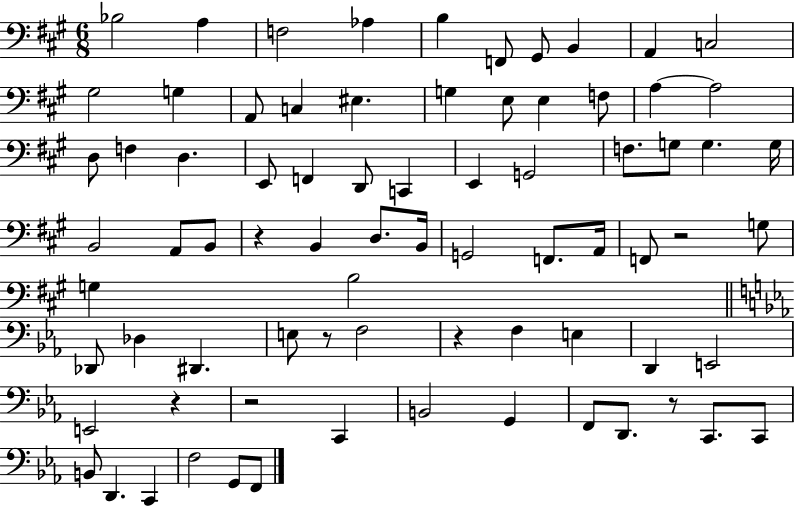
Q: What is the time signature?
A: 6/8